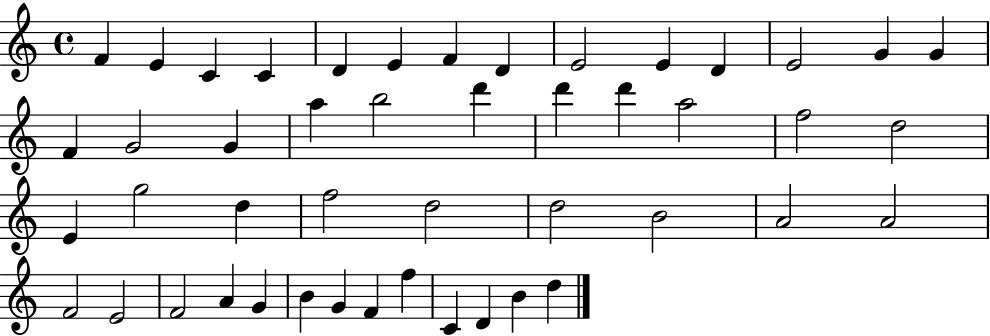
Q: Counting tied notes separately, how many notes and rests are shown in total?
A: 47